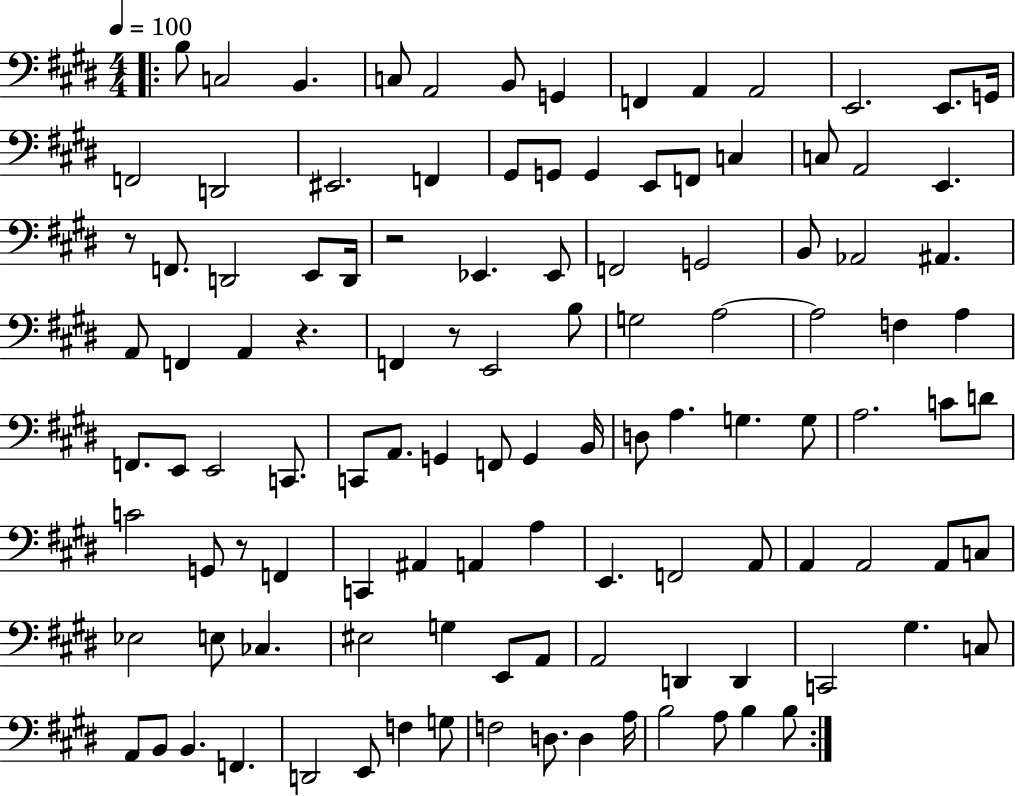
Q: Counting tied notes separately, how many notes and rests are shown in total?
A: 113